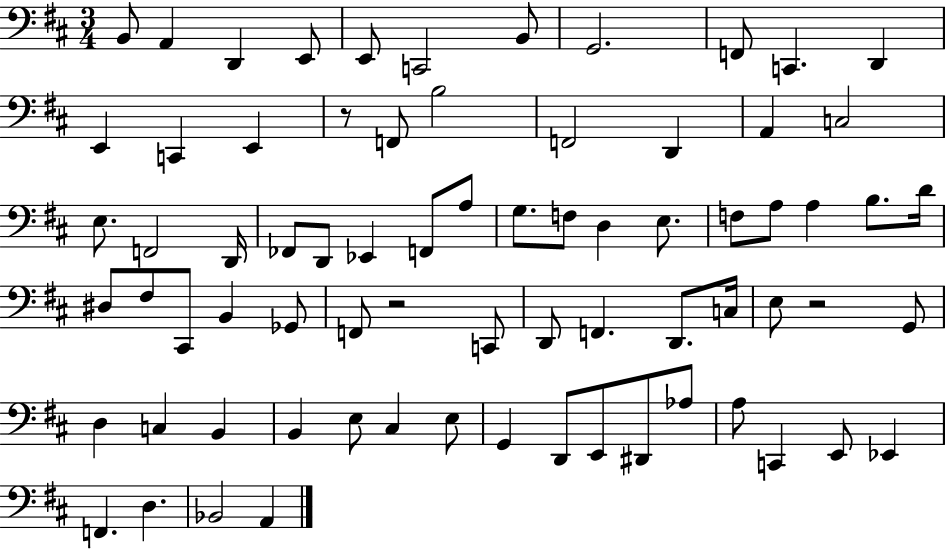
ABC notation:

X:1
T:
M:3/4
L:1/8
K:D clef=bass
B,, A,,2 D,,2 E,, | E,, =C,,4 B,, | G,,6 | =F,, =C,,3 D,,2 |
E,,2 =C,,2 E,,2 | z =F,, B,4 | =F,,4 D,,2 | A,,2 =C,4 |
E,3/2 =F,,4 D,,/2 | _F,, D,, _E,,2 =F,, A, | G,3/2 =F, D,2 E,3/2 | =F, A, A,2 B,3/2 D/2 |
^D, F, C,, B,,2 _G,, | =F,, z4 =C,, | D,, =F,,3 D,,3/2 =C,/2 | E, z4 G,, |
D,2 =C,2 B,,2 | B,,2 E, C,2 E, | G,,2 D,, E,, ^D,, _A, | A, =C,,2 E,, _E,,2 |
=F,,3 D,3 | _B,,4 A,,2 |]